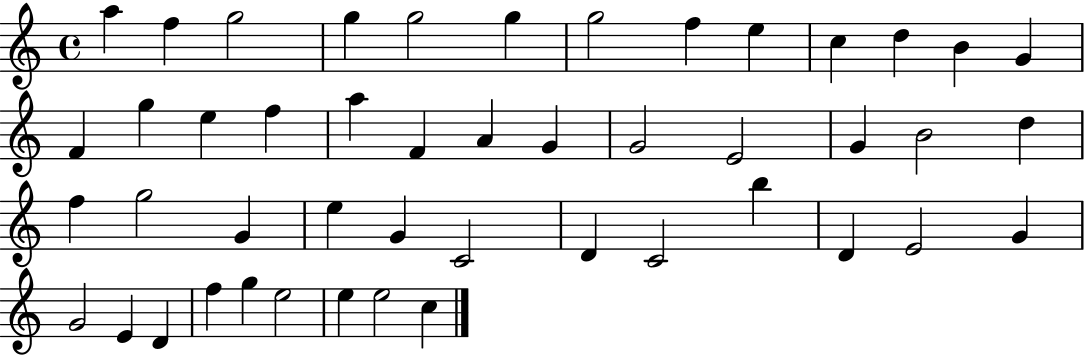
A5/q F5/q G5/h G5/q G5/h G5/q G5/h F5/q E5/q C5/q D5/q B4/q G4/q F4/q G5/q E5/q F5/q A5/q F4/q A4/q G4/q G4/h E4/h G4/q B4/h D5/q F5/q G5/h G4/q E5/q G4/q C4/h D4/q C4/h B5/q D4/q E4/h G4/q G4/h E4/q D4/q F5/q G5/q E5/h E5/q E5/h C5/q